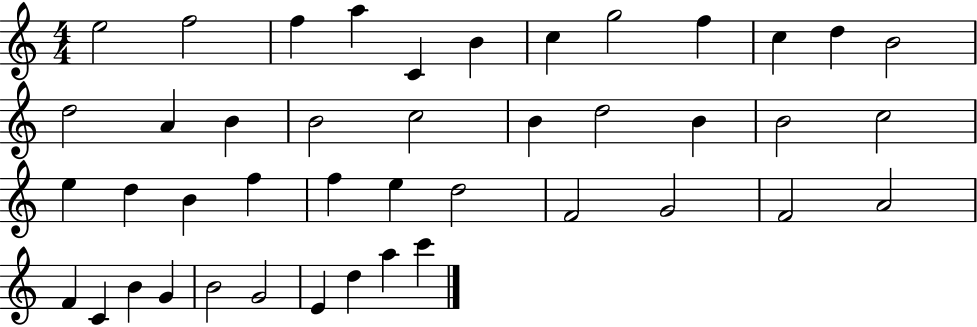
E5/h F5/h F5/q A5/q C4/q B4/q C5/q G5/h F5/q C5/q D5/q B4/h D5/h A4/q B4/q B4/h C5/h B4/q D5/h B4/q B4/h C5/h E5/q D5/q B4/q F5/q F5/q E5/q D5/h F4/h G4/h F4/h A4/h F4/q C4/q B4/q G4/q B4/h G4/h E4/q D5/q A5/q C6/q